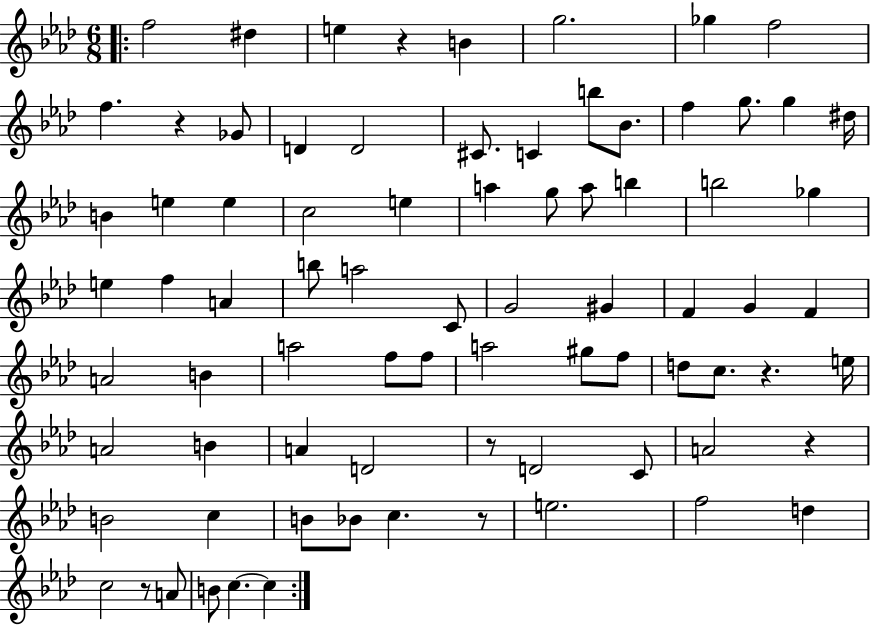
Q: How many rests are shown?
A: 7